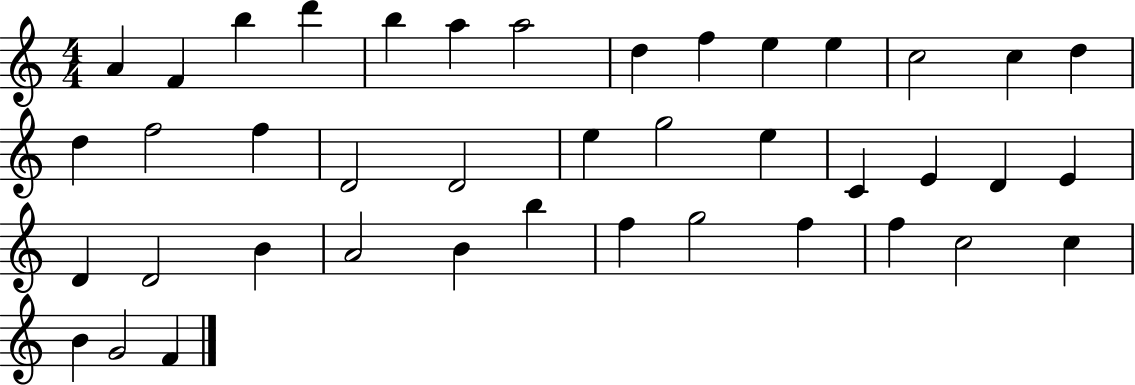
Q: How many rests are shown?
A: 0